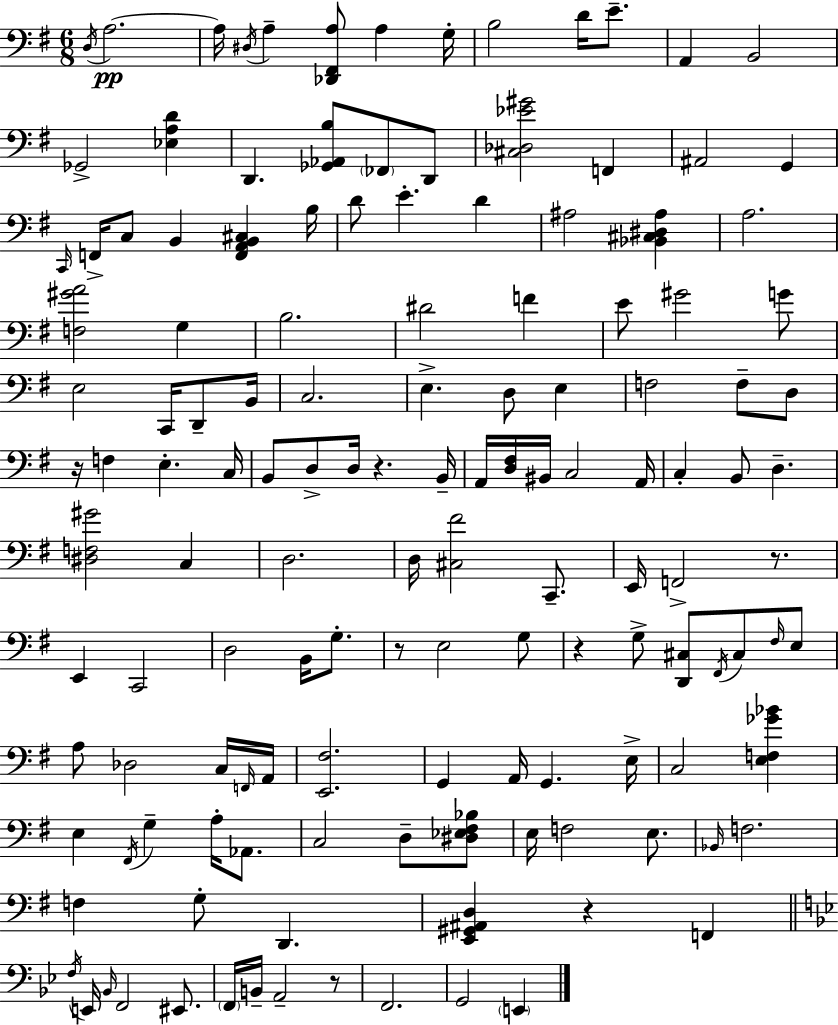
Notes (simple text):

{D3/s} A3/h. A3/s {D#3/s} A3/q [Db2,F#2,A3]/e A3/q G3/s B3/h D4/s E4/e. A2/q B2/h Gb2/h [Eb3,A3,D4]/q D2/q. [Gb2,Ab2,B3]/e Fb2/e D2/e [C#3,Db3,Eb4,G#4]/h F2/q A#2/h G2/q {C2/s} F2/s C3/e B2/q [F2,A2,B2,C#3]/q B3/s D4/e E4/q. D4/q A#3/h [Bb2,C#3,D#3,A#3]/q A3/h. [F3,G#4,A4]/h G3/q B3/h. D#4/h F4/q E4/e G#4/h G4/e E3/h C2/s D2/e B2/s C3/h. E3/q. D3/e E3/q F3/h F3/e D3/e R/s F3/q E3/q. C3/s B2/e D3/e D3/s R/q. B2/s A2/s [D3,F#3]/s B#2/s C3/h A2/s C3/q B2/e D3/q. [D#3,F3,G#4]/h C3/q D3/h. D3/s [C#3,F#4]/h C2/e. E2/s F2/h R/e. E2/q C2/h D3/h B2/s G3/e. R/e E3/h G3/e R/q G3/e [D2,C#3]/e {F#2/s} C#3/e {F#3/s} E3/e A3/e Db3/h C3/s {F2/s} A2/s [E2,F#3]/h. G2/q A2/s G2/q. E3/s C3/h [E3,F3,Gb4,Bb4]/q E3/q {F#2/s} G3/q A3/s Ab2/e. C3/h D3/e [D#3,Eb3,F#3,Bb3]/e E3/s F3/h E3/e. {Bb2/s} F3/h. F3/q G3/e D2/q. [E2,G#2,A#2,D3]/q R/q F2/q {F3/s} E2/s {Bb2/s} F2/h E#2/e. F2/s B2/s A2/h R/e F2/h. G2/h E2/q